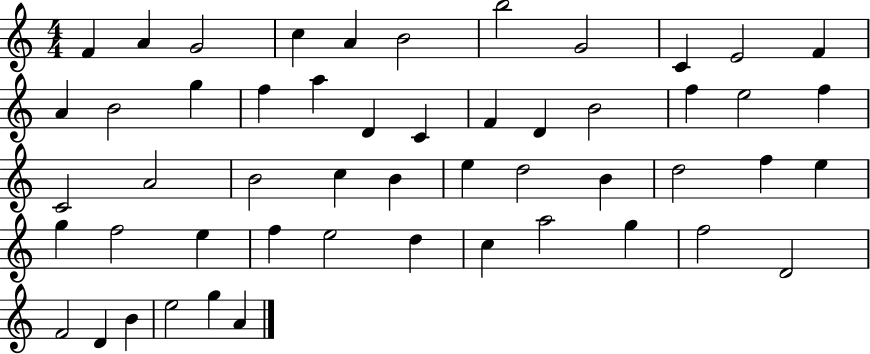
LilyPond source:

{
  \clef treble
  \numericTimeSignature
  \time 4/4
  \key c \major
  f'4 a'4 g'2 | c''4 a'4 b'2 | b''2 g'2 | c'4 e'2 f'4 | \break a'4 b'2 g''4 | f''4 a''4 d'4 c'4 | f'4 d'4 b'2 | f''4 e''2 f''4 | \break c'2 a'2 | b'2 c''4 b'4 | e''4 d''2 b'4 | d''2 f''4 e''4 | \break g''4 f''2 e''4 | f''4 e''2 d''4 | c''4 a''2 g''4 | f''2 d'2 | \break f'2 d'4 b'4 | e''2 g''4 a'4 | \bar "|."
}